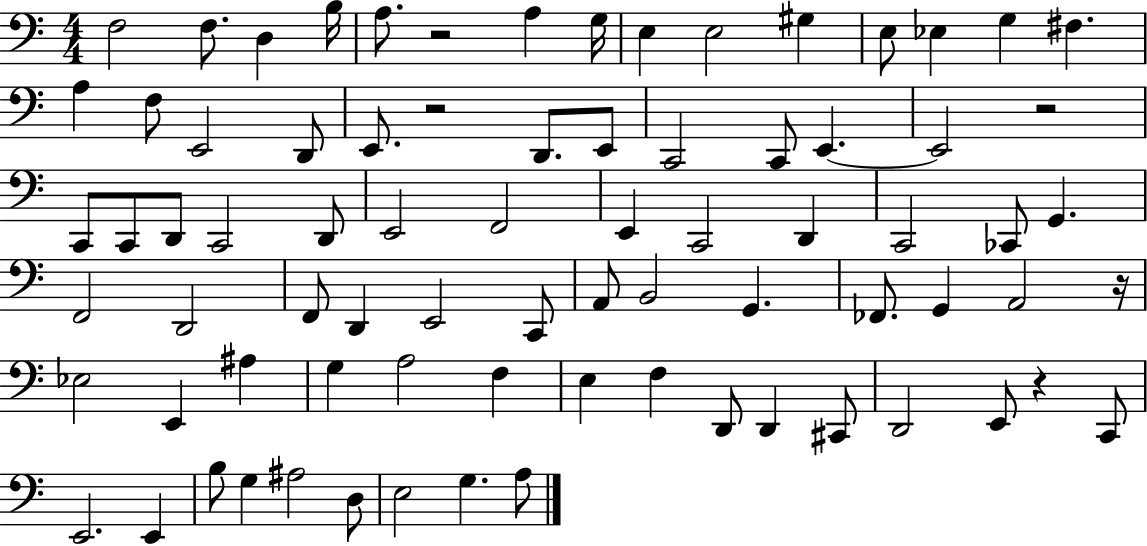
{
  \clef bass
  \numericTimeSignature
  \time 4/4
  \key c \major
  f2 f8. d4 b16 | a8. r2 a4 g16 | e4 e2 gis4 | e8 ees4 g4 fis4. | \break a4 f8 e,2 d,8 | e,8. r2 d,8. e,8 | c,2 c,8 e,4.~ | e,2 r2 | \break c,8 c,8 d,8 c,2 d,8 | e,2 f,2 | e,4 c,2 d,4 | c,2 ces,8 g,4. | \break f,2 d,2 | f,8 d,4 e,2 c,8 | a,8 b,2 g,4. | fes,8. g,4 a,2 r16 | \break ees2 e,4 ais4 | g4 a2 f4 | e4 f4 d,8 d,4 cis,8 | d,2 e,8 r4 c,8 | \break e,2. e,4 | b8 g4 ais2 d8 | e2 g4. a8 | \bar "|."
}